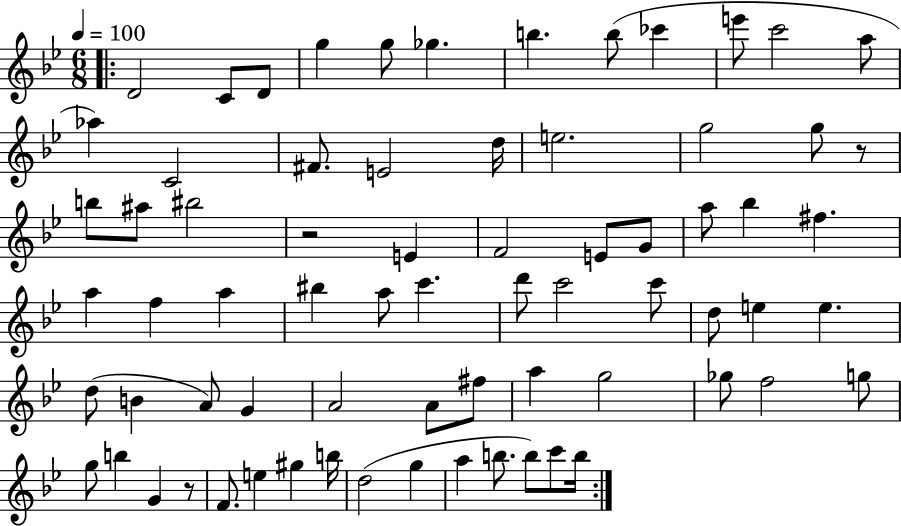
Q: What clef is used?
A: treble